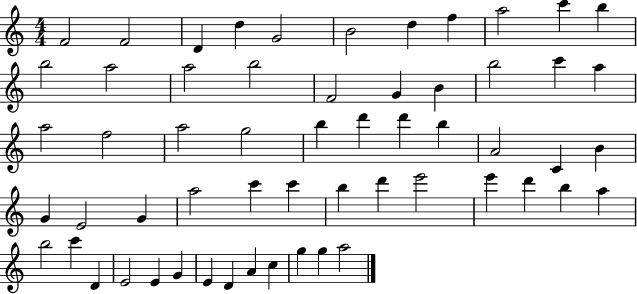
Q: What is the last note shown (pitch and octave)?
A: A5